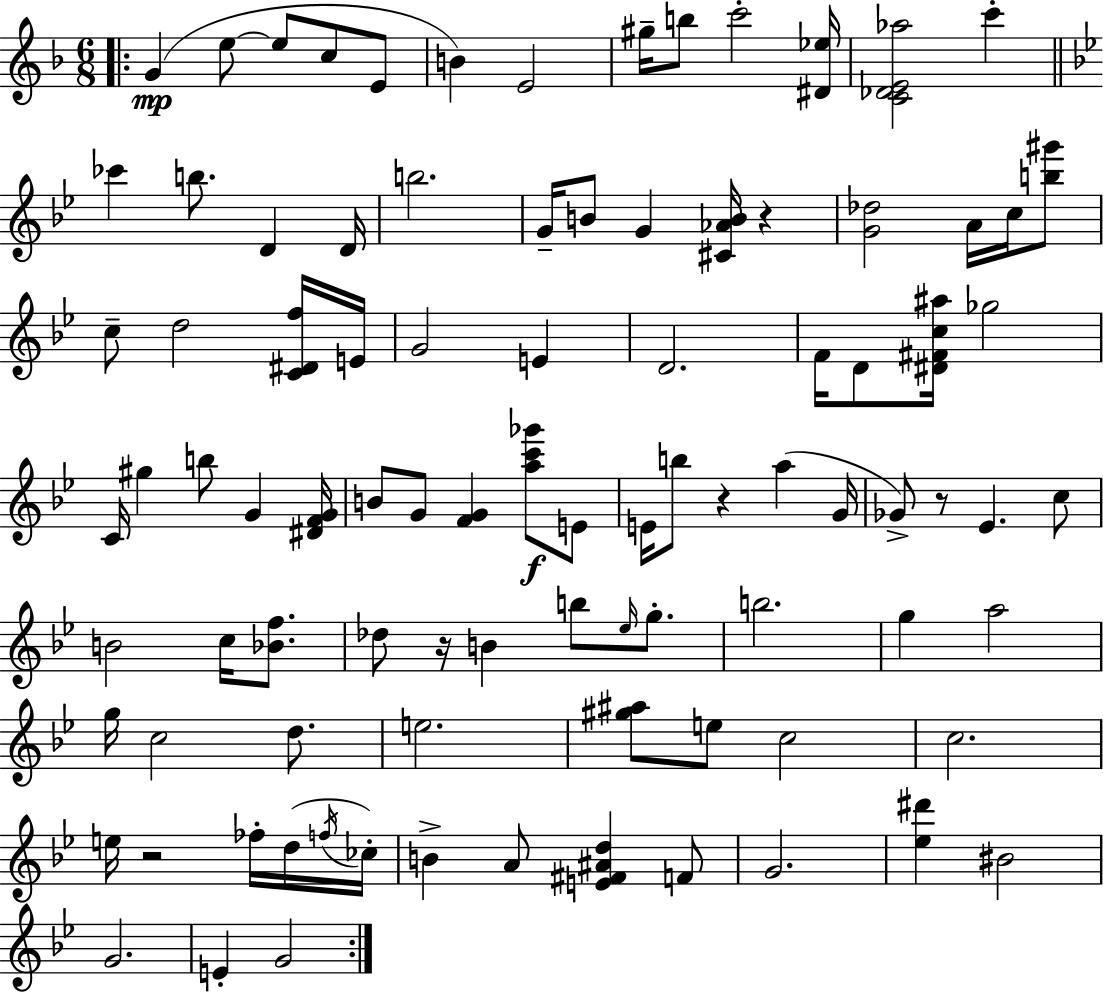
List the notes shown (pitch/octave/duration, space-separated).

G4/q E5/e E5/e C5/e E4/e B4/q E4/h G#5/s B5/e C6/h [D#4,Eb5]/s [C4,Db4,E4,Ab5]/h C6/q Cb6/q B5/e. D4/q D4/s B5/h. G4/s B4/e G4/q [C#4,Ab4,B4]/s R/q [G4,Db5]/h A4/s C5/s [B5,G#6]/e C5/e D5/h [C4,D#4,F5]/s E4/s G4/h E4/q D4/h. F4/s D4/e [D#4,F#4,C5,A#5]/s Gb5/h C4/s G#5/q B5/e G4/q [D#4,F4,G4]/s B4/e G4/e [F4,G4]/q [A5,C6,Gb6]/e E4/e E4/s B5/e R/q A5/q G4/s Gb4/e R/e Eb4/q. C5/e B4/h C5/s [Bb4,F5]/e. Db5/e R/s B4/q B5/e {Eb5/s} G5/e. B5/h. G5/q A5/h G5/s C5/h D5/e. E5/h. [G#5,A#5]/e E5/e C5/h C5/h. E5/s R/h Fb5/s D5/s {F5/s} Cb5/s B4/q A4/e [E4,F#4,A#4,D5]/q F4/e G4/h. [Eb5,D#6]/q B#4/h G4/h. E4/q G4/h